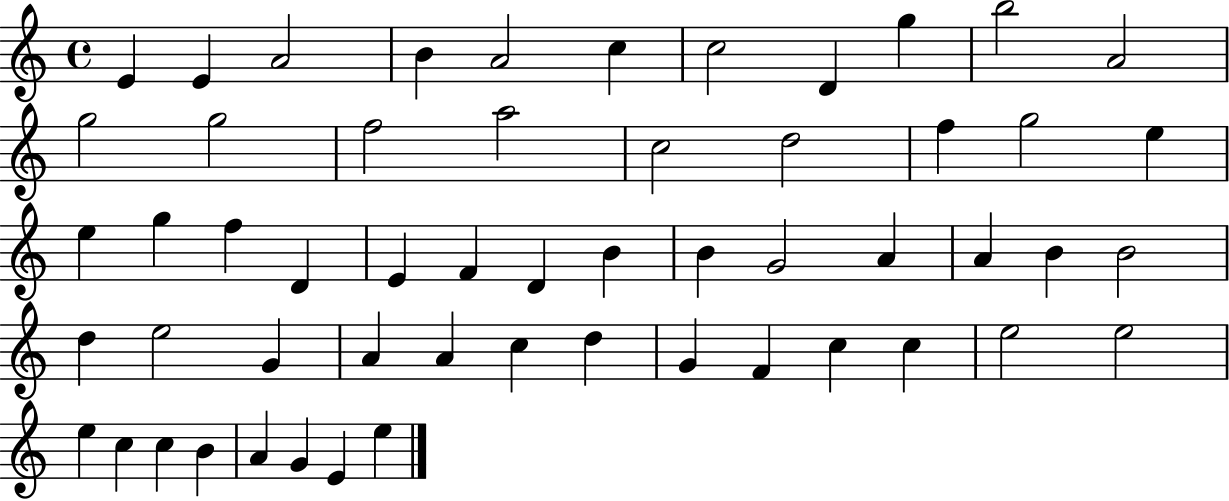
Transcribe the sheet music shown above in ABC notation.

X:1
T:
M:C
L:1/8
K:C
E2 E2 A4 | B2 A4 c2 | c4 D2 g2 | b4 A4 |
g4 g4 | f4 a4 | c4 d4 | f2 g4 e2 |
e2 g2 f2 D2 | E2 F2 D2 B2 | B2 G4 A2 | A2 B2 B4 |
d2 e4 G2 | A2 A2 c2 d2 | G2 F2 c2 c2 | e4 e4 |
e2 c2 c2 B2 | A2 G2 E2 e2 |]